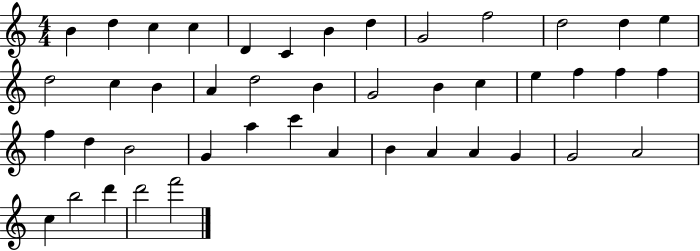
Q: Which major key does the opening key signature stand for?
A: C major